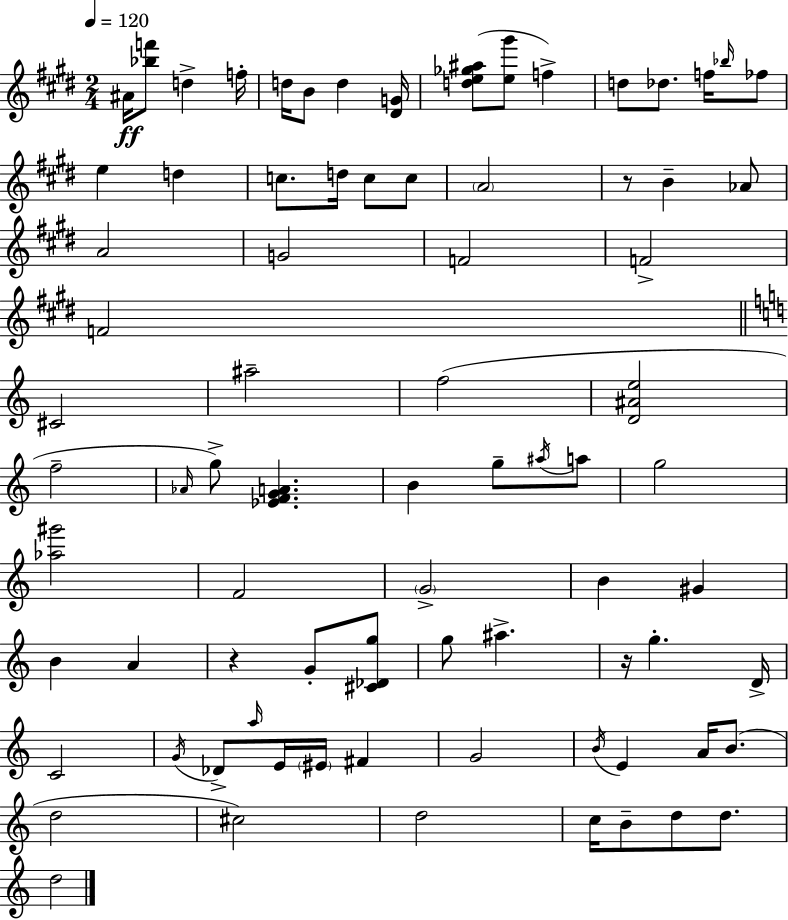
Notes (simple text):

A#4/s [Bb5,F6]/e D5/q F5/s D5/s B4/e D5/q [D#4,G4]/s [D5,E5,Gb5,A#5]/e [E5,G#6]/e F5/q D5/e Db5/e. F5/s {Bb5/s} Fb5/e E5/q D5/q C5/e. D5/s C5/e C5/e A4/h R/e B4/q Ab4/e A4/h G4/h F4/h F4/h F4/h C#4/h A#5/h F5/h [D4,A#4,E5]/h F5/h {Ab4/s} G5/e [Eb4,F4,G4,A4]/q. B4/q G5/e {A#5/s} A5/e G5/h [Ab5,G#6]/h F4/h G4/h B4/q G#4/q B4/q A4/q R/q G4/e [C#4,Db4,G5]/e G5/e A#5/q. R/s G5/q. D4/s C4/h {G4/s} Db4/e {A5/s} E4/s E#4/s F#4/q G4/h {B4/s} E4/q A4/s B4/e. D5/h C#5/h D5/h C5/s B4/e D5/e D5/e. D5/h